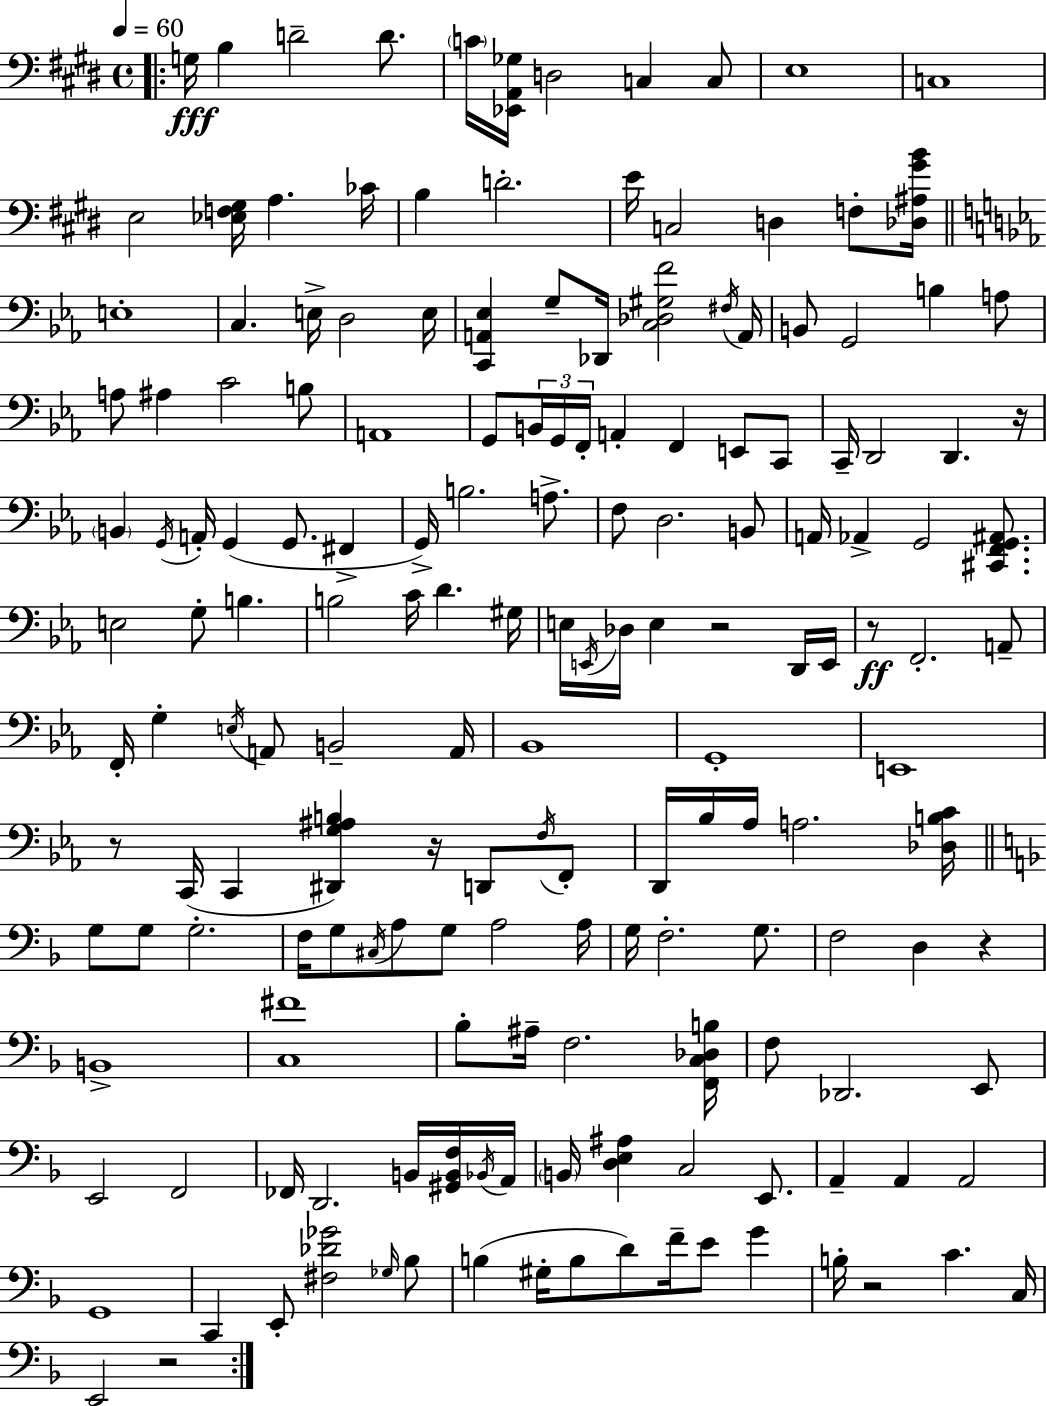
G3/s B3/q D4/h D4/e. C4/s [Eb2,A2,Gb3]/s D3/h C3/q C3/e E3/w C3/w E3/h [Eb3,F3,G#3]/s A3/q. Cb4/s B3/q D4/h. E4/s C3/h D3/q F3/e [Db3,A#3,G#4,B4]/s E3/w C3/q. E3/s D3/h E3/s [C2,A2,Eb3]/q G3/e Db2/s [C3,Db3,G#3,F4]/h {F#3/s} A2/s B2/e G2/h B3/q A3/e A3/e A#3/q C4/h B3/e A2/w G2/e 3(B2/s G2/s F2/s) A2/q F2/q E2/e C2/e C2/s D2/h D2/q. R/s B2/q {G2/s} A2/s G2/q G2/e. F#2/q G2/s B3/h. A3/e. F3/e D3/h. B2/e A2/s Ab2/q G2/h [C#2,F2,G2,A#2]/e. E3/h G3/e B3/q. B3/h C4/s D4/q. G#3/s E3/s {E2/s} Db3/s E3/q R/h D2/s E2/s R/e F2/h. A2/e F2/s G3/q {E3/s} A2/e B2/h A2/s Bb2/w G2/w E2/w R/e C2/s C2/q [D#2,G3,A#3,B3]/q R/s D2/e {F3/s} F2/e D2/s Bb3/s Ab3/s A3/h. [Db3,B3,C4]/s G3/e G3/e G3/h. F3/s G3/e {C#3/s} A3/e G3/e A3/h A3/s G3/s F3/h. G3/e. F3/h D3/q R/q B2/w [C3,F#4]/w Bb3/e A#3/s F3/h. [F2,C3,Db3,B3]/s F3/e Db2/h. E2/e E2/h F2/h Fb2/s D2/h. B2/s [G#2,B2,F3]/s {Bb2/s} A2/s B2/s [D3,E3,A#3]/q C3/h E2/e. A2/q A2/q A2/h G2/w C2/q E2/e [F#3,Db4,Gb4]/h {Gb3/s} Bb3/e B3/q G#3/s B3/e D4/e F4/s E4/e G4/q B3/s R/h C4/q. C3/s E2/h R/h